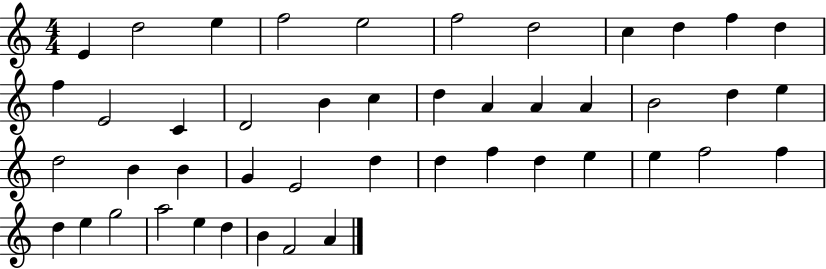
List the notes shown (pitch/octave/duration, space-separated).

E4/q D5/h E5/q F5/h E5/h F5/h D5/h C5/q D5/q F5/q D5/q F5/q E4/h C4/q D4/h B4/q C5/q D5/q A4/q A4/q A4/q B4/h D5/q E5/q D5/h B4/q B4/q G4/q E4/h D5/q D5/q F5/q D5/q E5/q E5/q F5/h F5/q D5/q E5/q G5/h A5/h E5/q D5/q B4/q F4/h A4/q